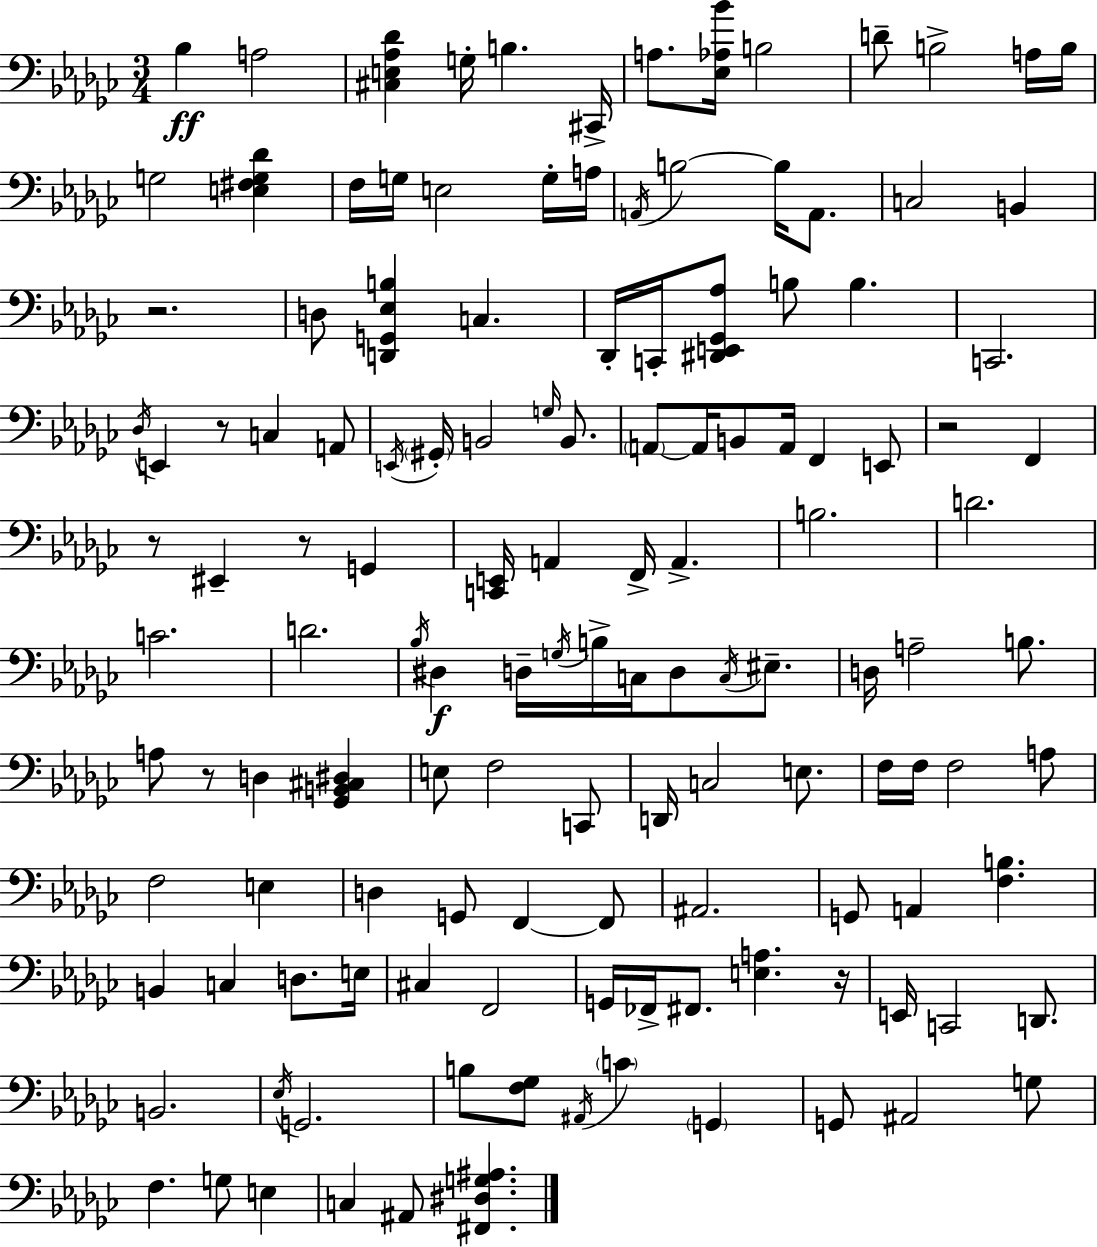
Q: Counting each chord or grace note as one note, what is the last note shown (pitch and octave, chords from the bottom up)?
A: [F#2,D#3,G3,A#3]